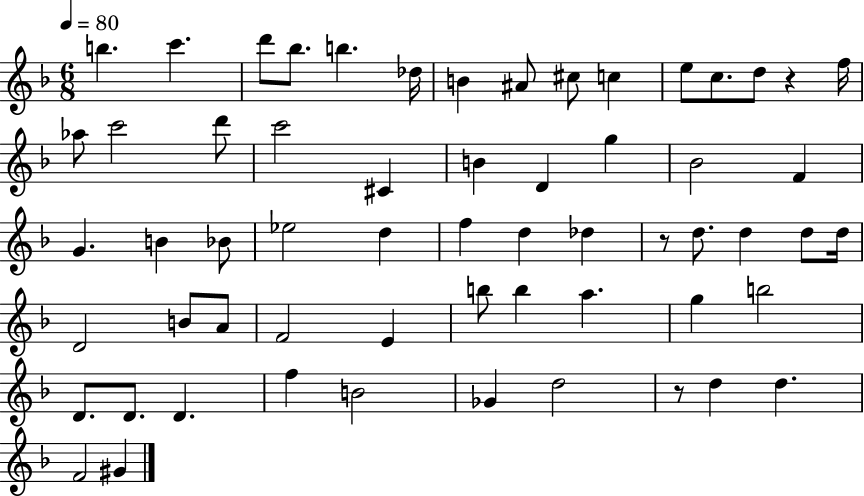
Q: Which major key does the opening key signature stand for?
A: F major